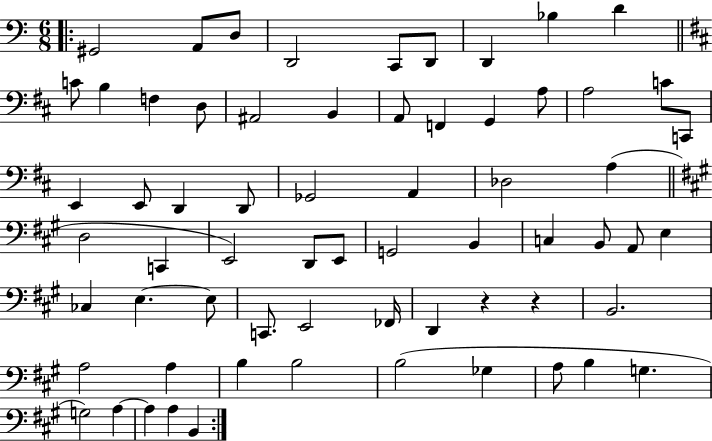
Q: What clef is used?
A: bass